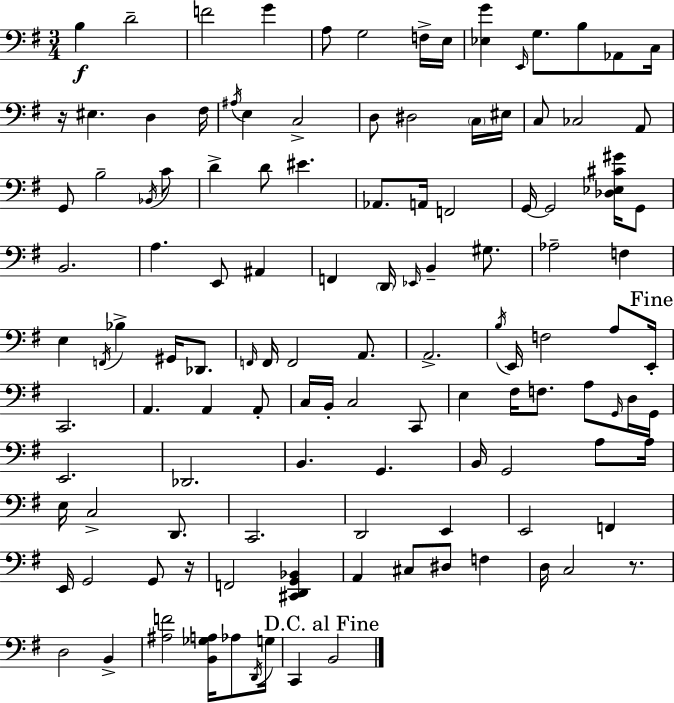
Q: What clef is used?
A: bass